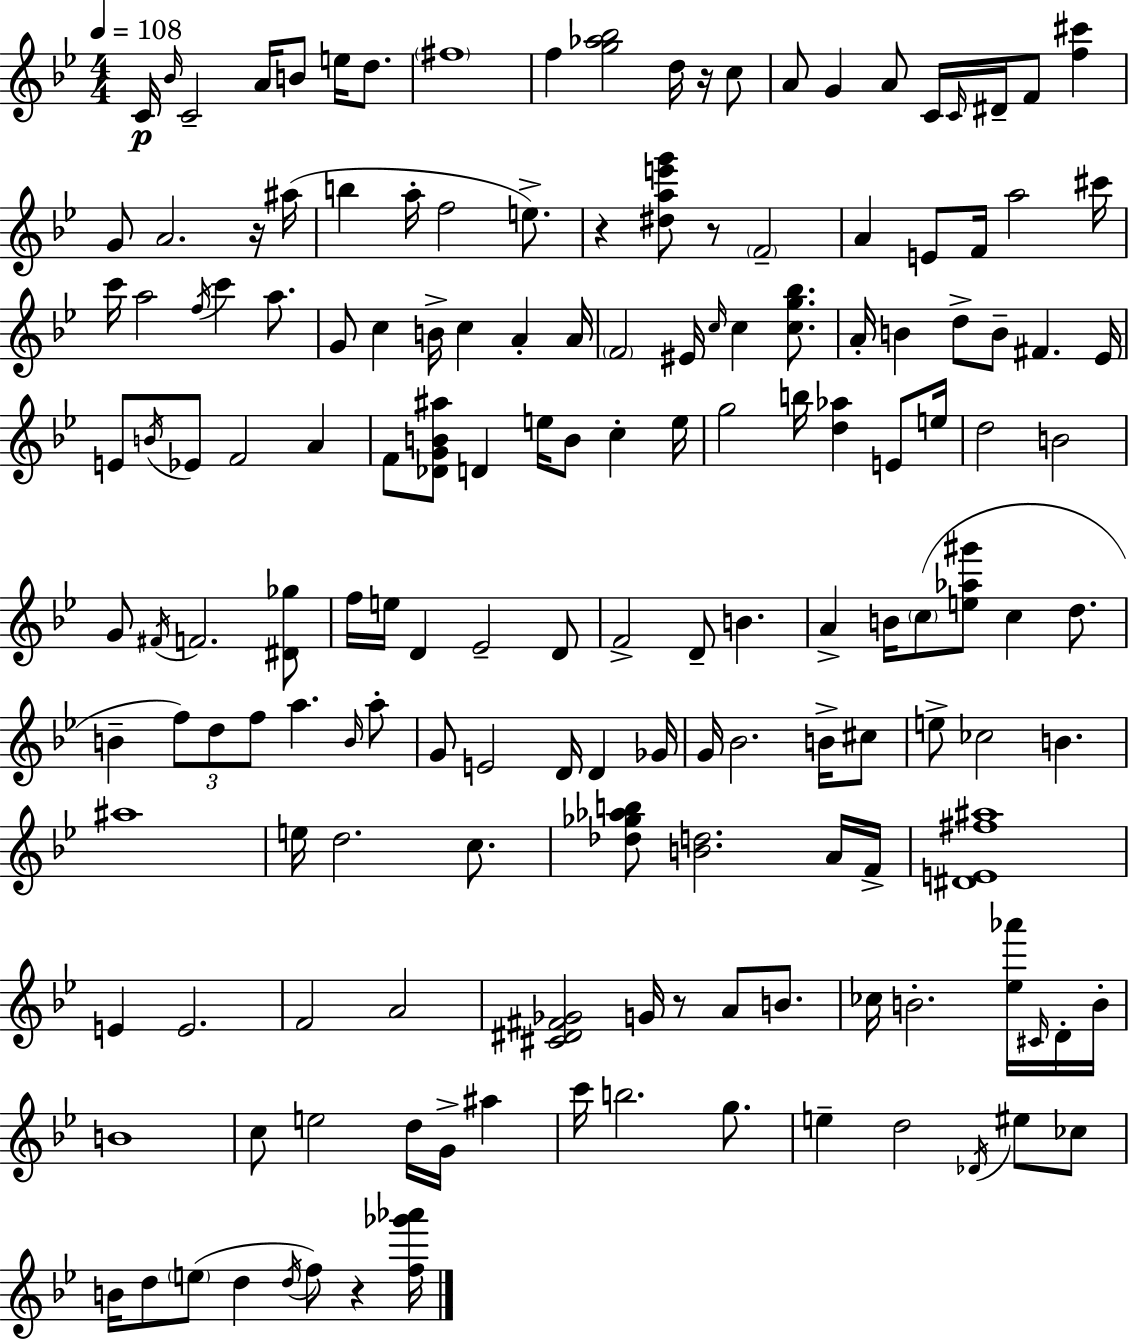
{
  \clef treble
  \numericTimeSignature
  \time 4/4
  \key g \minor
  \tempo 4 = 108
  c'16\p \grace { bes'16 } c'2-- a'16 b'8 e''16 d''8. | \parenthesize fis''1 | f''4 <g'' aes'' bes''>2 d''16 r16 c''8 | a'8 g'4 a'8 c'16 \grace { c'16 } dis'16-- f'8 <f'' cis'''>4 | \break g'8 a'2. r16 ais''16( | b''4 a''16-. f''2 e''8.->) | r4 <dis'' a'' e''' g'''>8 r8 \parenthesize f'2-- | a'4 e'8 f'16 a''2 cis'''16 | \break c'''16 a''2 \acciaccatura { f''16 } c'''4 a''8. | g'8 c''4 b'16-> c''4 a'4-. a'16 | \parenthesize f'2 eis'16 \grace { c''16 } c''4 <c'' g'' bes''>8. | a'16-. b'4 d''8-> b'8-- fis'4. ees'16 | \break e'8 \acciaccatura { b'16 } ees'8 f'2 a'4 | f'8 <des' g' b' ais''>8 d'4 e''16 b'8 c''4-. e''16 | g''2 b''16 <d'' aes''>4 e'8 e''16 | d''2 b'2 | \break g'8 \acciaccatura { fis'16 } f'2. <dis' ges''>8 | f''16 e''16 d'4 ees'2-- d'8 | f'2-> d'8-- b'4. | a'4-> b'16 \parenthesize c''8( <e'' aes'' gis'''>8 c''4 d''8. | \break b'4-- \tuplet 3/2 { f''8) d''8 f''8 } a''4. \grace { b'16 } a''8-. | g'8 e'2 d'16 d'4 ges'16 | g'16 bes'2. b'16-> cis''8 | e''8-> ces''2 b'4. | \break ais''1 | e''16 d''2. c''8. | <des'' ges'' aes'' b''>8 <b' d''>2. a'16 f'16-> | <dis' e' fis'' ais''>1 | \break e'4 e'2. | f'2 a'2 | <cis' dis' fis' ges'>2 g'16 r8 a'8 b'8. | ces''16 b'2.-. <ees'' aes'''>16 \grace { cis'16 } d'16-. b'16-. | \break b'1 | c''8 e''2 d''16 g'16-> ais''4 | c'''16 b''2. g''8. | e''4-- d''2 \acciaccatura { des'16 } eis''8 ces''8 | \break b'16 d''8 \parenthesize e''8( d''4 \acciaccatura { d''16 }) f''8 r4 <f'' ges''' aes'''>16 | \bar "|."
}